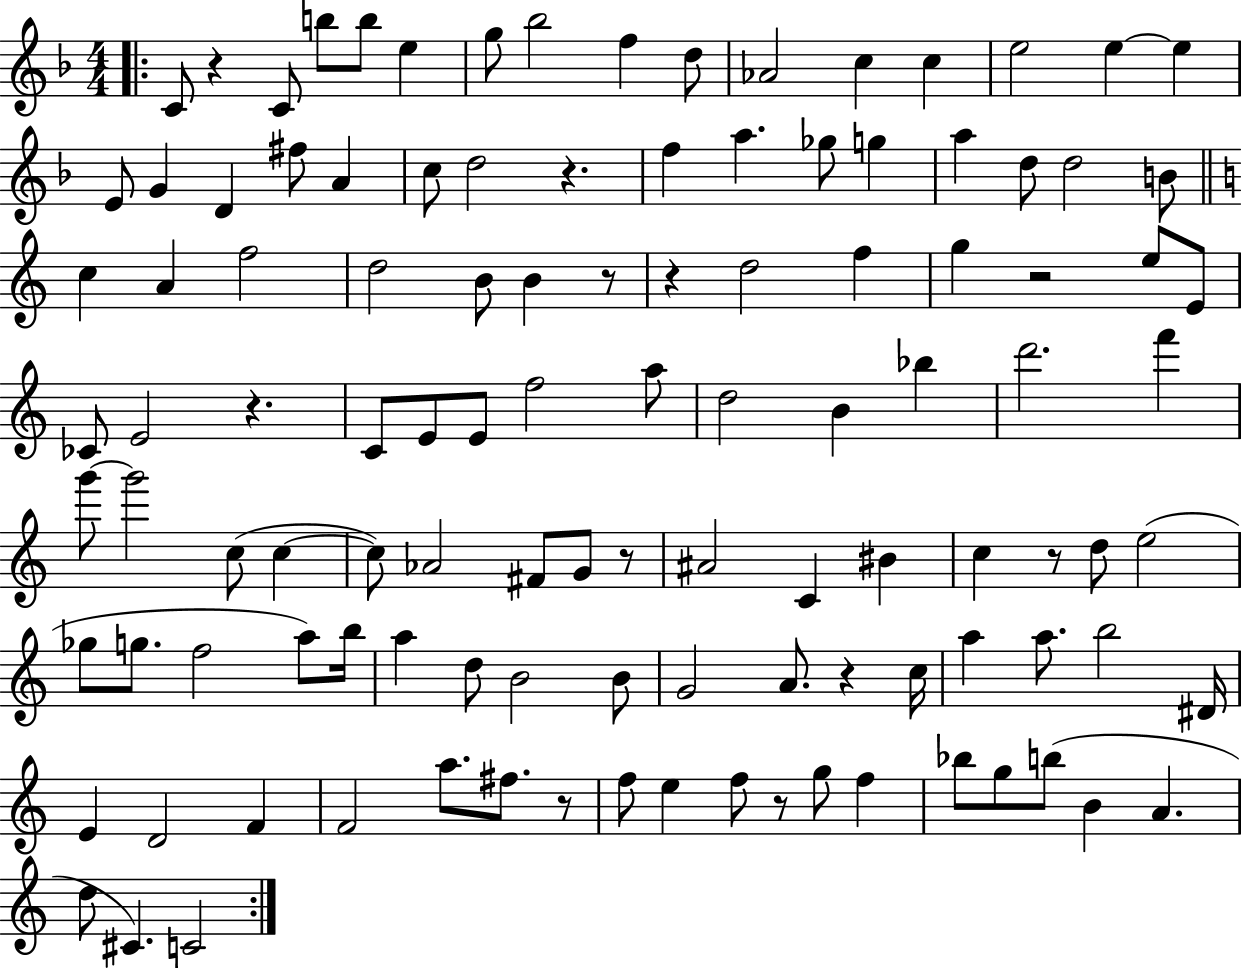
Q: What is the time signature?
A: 4/4